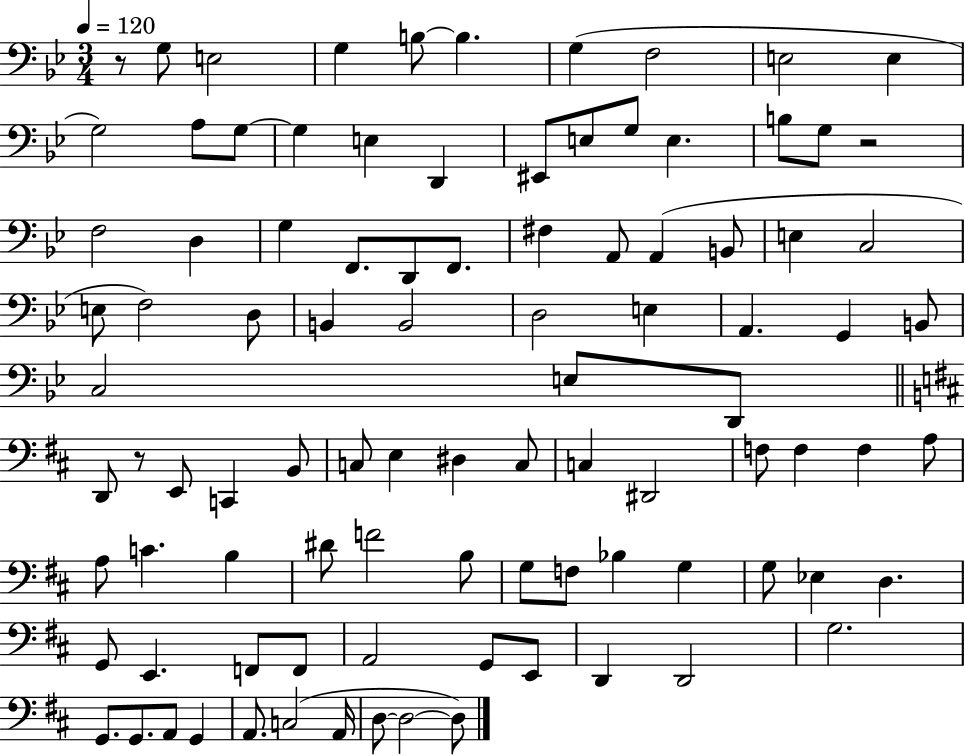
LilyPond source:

{
  \clef bass
  \numericTimeSignature
  \time 3/4
  \key bes \major
  \tempo 4 = 120
  r8 g8 e2 | g4 b8~ b4. | g4( f2 | e2 e4 | \break g2) a8 g8~ | g4 e4 d,4 | eis,8 e8 g8 e4. | b8 g8 r2 | \break f2 d4 | g4 f,8. d,8 f,8. | fis4 a,8 a,4( b,8 | e4 c2 | \break e8 f2) d8 | b,4 b,2 | d2 e4 | a,4. g,4 b,8 | \break c2 e8 d,8 | \bar "||" \break \key d \major d,8 r8 e,8 c,4 b,8 | c8 e4 dis4 c8 | c4 dis,2 | f8 f4 f4 a8 | \break a8 c'4. b4 | dis'8 f'2 b8 | g8 f8 bes4 g4 | g8 ees4 d4. | \break g,8 e,4. f,8 f,8 | a,2 g,8 e,8 | d,4 d,2 | g2. | \break g,8. g,8. a,8 g,4 | a,8. c2( a,16 | d8~ d2~ d8) | \bar "|."
}